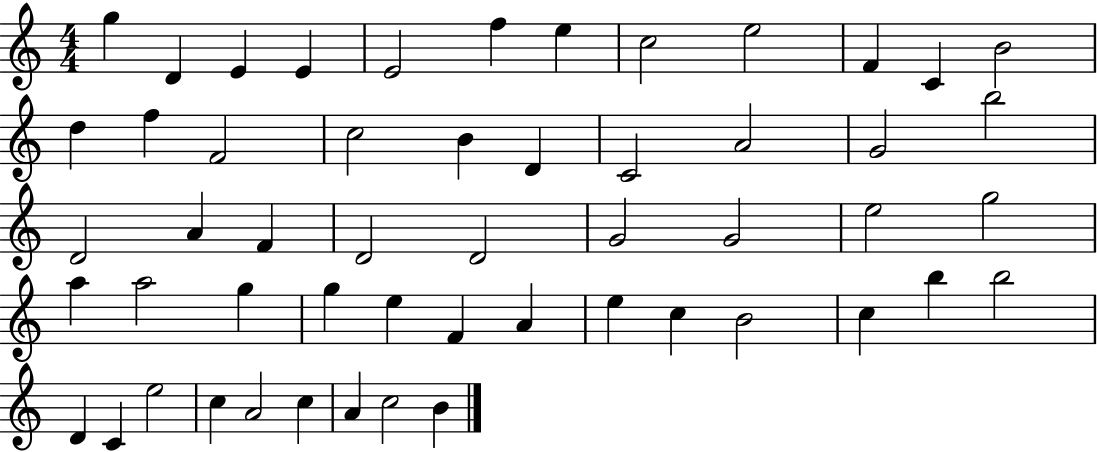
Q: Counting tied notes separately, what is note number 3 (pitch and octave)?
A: E4